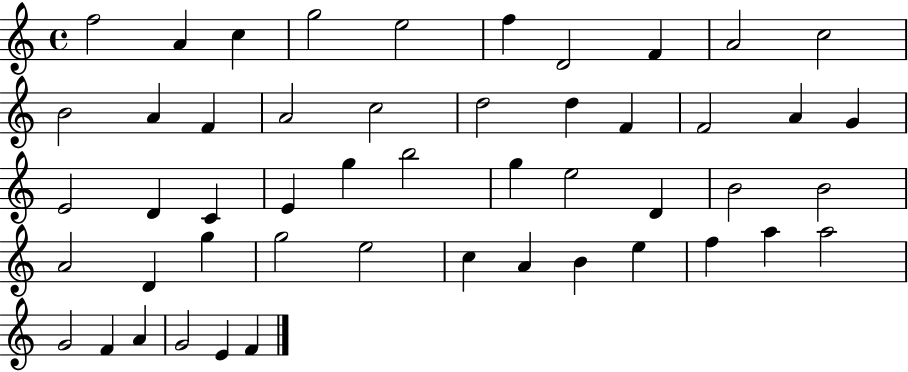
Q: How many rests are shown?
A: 0